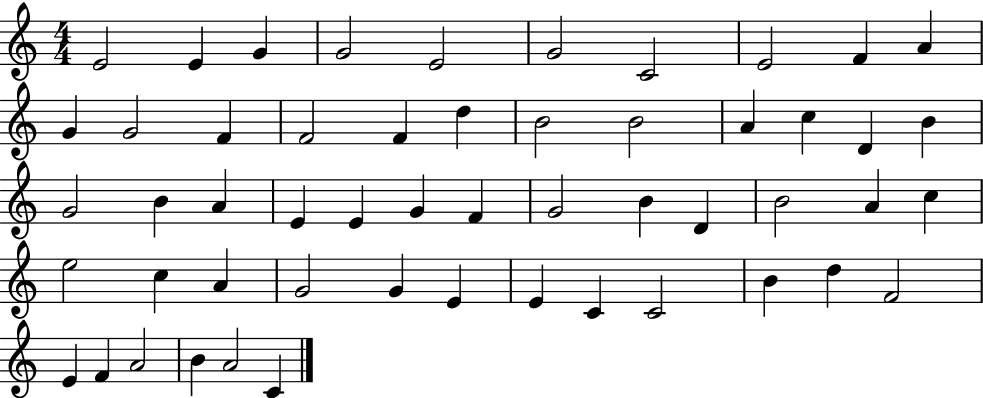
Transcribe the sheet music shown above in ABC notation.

X:1
T:
M:4/4
L:1/8
K:C
E4 E2 G2 | G4 E4 | G4 C4 | E4 F2 A2 |
G2 G4 F2 | F4 F2 d2 | B4 B4 | A2 c2 D2 B2 |
G4 B2 A2 | E2 E2 G2 F2 | G4 B2 D2 | B4 A2 c2 |
e4 c2 A2 | G4 G2 E2 | E2 C2 C4 | B2 d2 F4 |
E2 F2 A4 | B2 A4 C2 |]